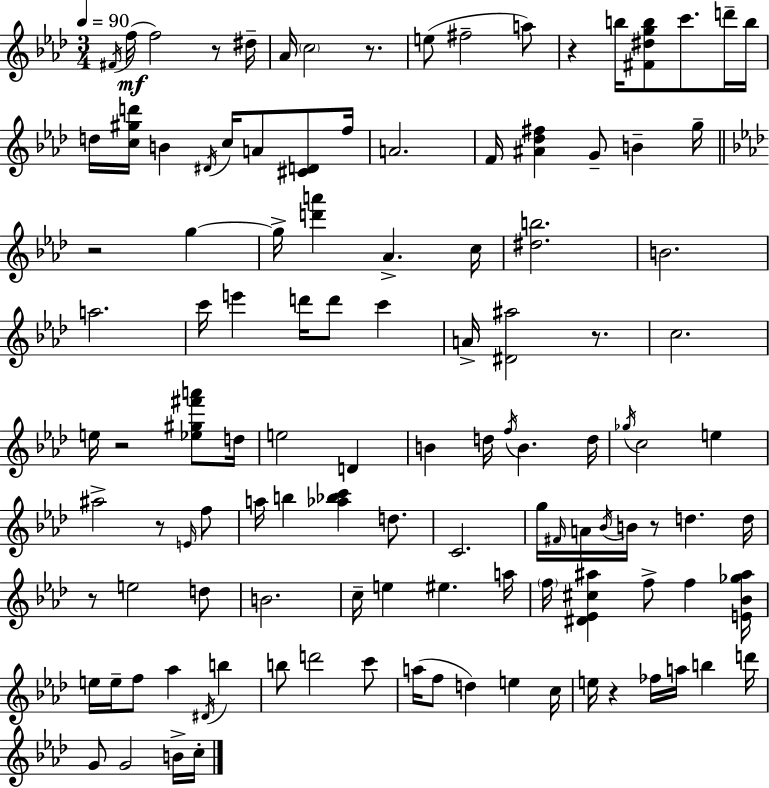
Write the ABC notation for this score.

X:1
T:
M:3/4
L:1/8
Q:1/4=90
K:Ab
{/^F/2} (!mf!=f/2 =f4) z !tenuto!^d/2 | A/2 c4 z3/2 | (=e !tenuto!^f4 =a) | z2 =b/2 [^F^dg=b] c'3/2 !tenuto!=d'/2 =b/2 |
=d/2 [c^g=d']/2 =B2 {/^D/2} c/2 =A [^C=D] f/2 | =A6 | F/2 [^Ad^f]2 !tenuto!G !tenuto!=B2 !tenuto!g/2 ||
K:Ab
z4 g2- | !accent!g/2 [=d'=a']2 !accent!_A3 c/2 | [^d=b]6 | =B6 |
=a6 | c'/2 =e'2 =d'/2 =d' c'2 | !accent!=A/2 [^D^a]4 z3/2 | c6 |
=e/2 z4 [_e^g^f'=a'] =d/2 | =e4 =D2 | =B2 =d/2 {/f/2} =B3 =d/2 | {/_g/2} c4 =e2 |
!accent!^a4 z {=E/2} f | =a/2 =b2 [_a_bc']2 =d3/2 | C6 | g/2 {^F/2} =A/2 {/B/2} =B/2 z =d3 =d/2 |
z =e4 =d | =B6 | !tenuto!c/2 =e2 ^e3 =a/2 | f/2 [^DE^c^a]2 !accent!f f2 [=EB_g^a]/2 |
=e/2 !tenuto!=e/2 f a2 {/^D/2} =b2 | =b =d'4 c' | (=a/2 f =d2) =e2 c/2 | =e/2 z2 _f/2 =a/2 =b2 =d'/2 |
G G4 !accent!=B/2 .c/2 |]